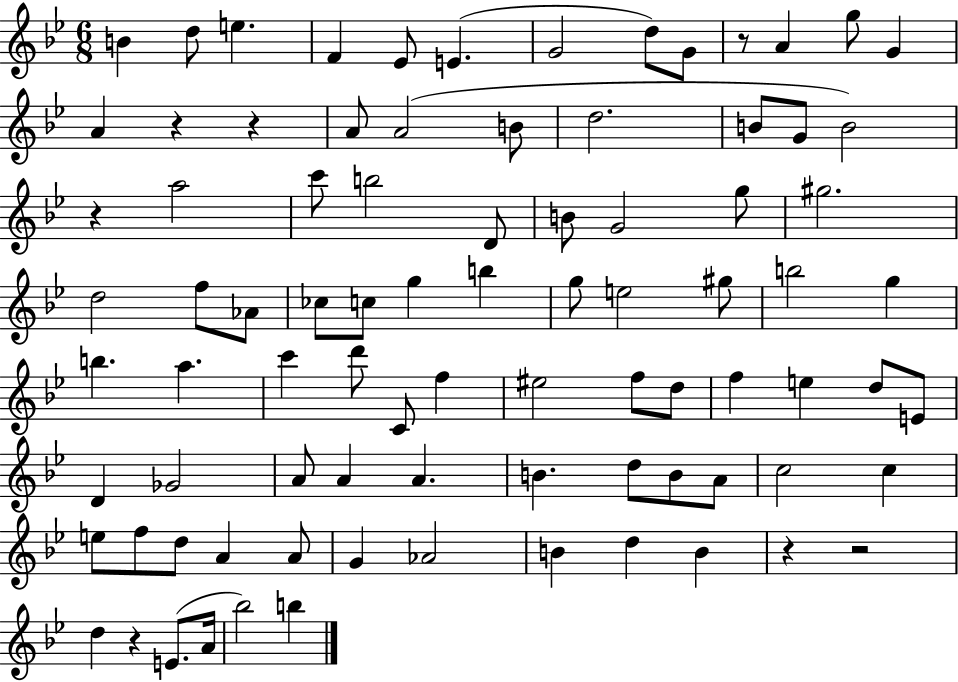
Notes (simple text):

B4/q D5/e E5/q. F4/q Eb4/e E4/q. G4/h D5/e G4/e R/e A4/q G5/e G4/q A4/q R/q R/q A4/e A4/h B4/e D5/h. B4/e G4/e B4/h R/q A5/h C6/e B5/h D4/e B4/e G4/h G5/e G#5/h. D5/h F5/e Ab4/e Cb5/e C5/e G5/q B5/q G5/e E5/h G#5/e B5/h G5/q B5/q. A5/q. C6/q D6/e C4/e F5/q E#5/h F5/e D5/e F5/q E5/q D5/e E4/e D4/q Gb4/h A4/e A4/q A4/q. B4/q. D5/e B4/e A4/e C5/h C5/q E5/e F5/e D5/e A4/q A4/e G4/q Ab4/h B4/q D5/q B4/q R/q R/h D5/q R/q E4/e. A4/s Bb5/h B5/q